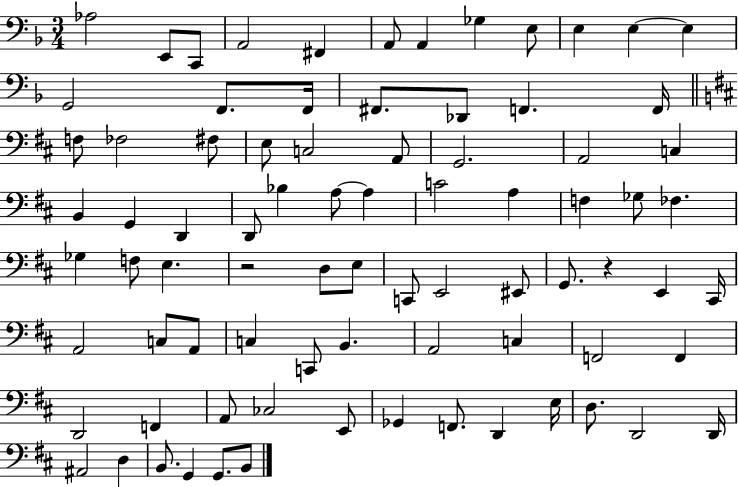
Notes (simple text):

Ab3/h E2/e C2/e A2/h F#2/q A2/e A2/q Gb3/q E3/e E3/q E3/q E3/q G2/h F2/e. F2/s F#2/e. Db2/e F2/q. F2/s F3/e Fb3/h F#3/e E3/e C3/h A2/e G2/h. A2/h C3/q B2/q G2/q D2/q D2/e Bb3/q A3/e A3/q C4/h A3/q F3/q Gb3/e Fb3/q. Gb3/q F3/e E3/q. R/h D3/e E3/e C2/e E2/h E#2/e G2/e. R/q E2/q C#2/s A2/h C3/e A2/e C3/q C2/e B2/q. A2/h C3/q F2/h F2/q D2/h F2/q A2/e Cb3/h E2/e Gb2/q F2/e. D2/q E3/s D3/e. D2/h D2/s A#2/h D3/q B2/e. G2/q G2/e. B2/e